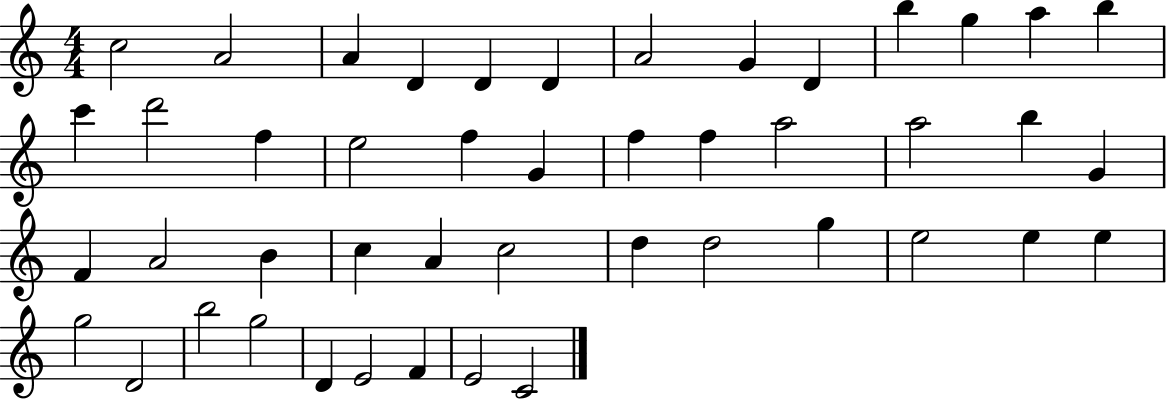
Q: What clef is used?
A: treble